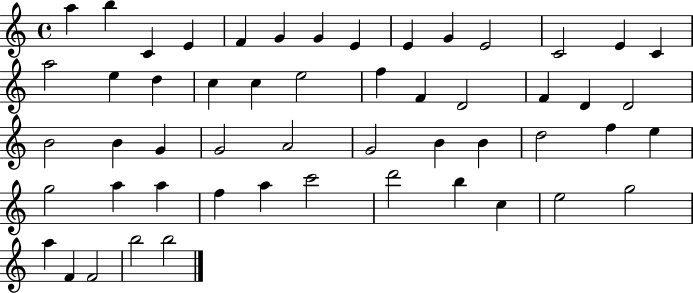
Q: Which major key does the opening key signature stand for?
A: C major